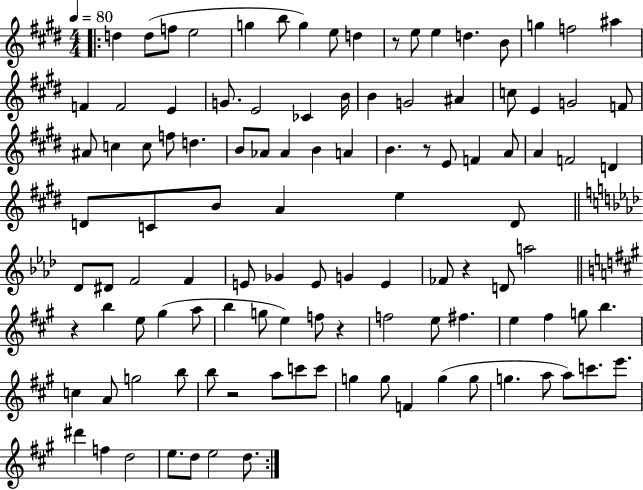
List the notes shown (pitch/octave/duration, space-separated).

D5/q D5/e F5/e E5/h G5/q B5/e G5/q E5/e D5/q R/e E5/e E5/q D5/q. B4/e G5/q F5/h A#5/q F4/q F4/h E4/q G4/e. E4/h Cb4/q B4/s B4/q G4/h A#4/q C5/e E4/q G4/h F4/e A#4/e C5/q C5/e F5/e D5/q. B4/e Ab4/e Ab4/q B4/q A4/q B4/q. R/e E4/e F4/q A4/e A4/q F4/h D4/q D4/e C4/e B4/e A4/q E5/q D4/e Db4/e D#4/e F4/h F4/q E4/e Gb4/q E4/e G4/q E4/q Fb4/e R/q D4/e A5/h R/q B5/q E5/e G#5/q A5/e B5/q G5/e E5/q F5/e R/q F5/h E5/e F#5/q. E5/q F#5/q G5/e B5/q. C5/q A4/e G5/h B5/e B5/e R/h A5/e C6/e C6/e G5/q G5/e F4/q G5/q G5/e G5/q. A5/e A5/e C6/e. E6/e. D#6/q F5/q D5/h E5/e. D5/e E5/h D5/e.